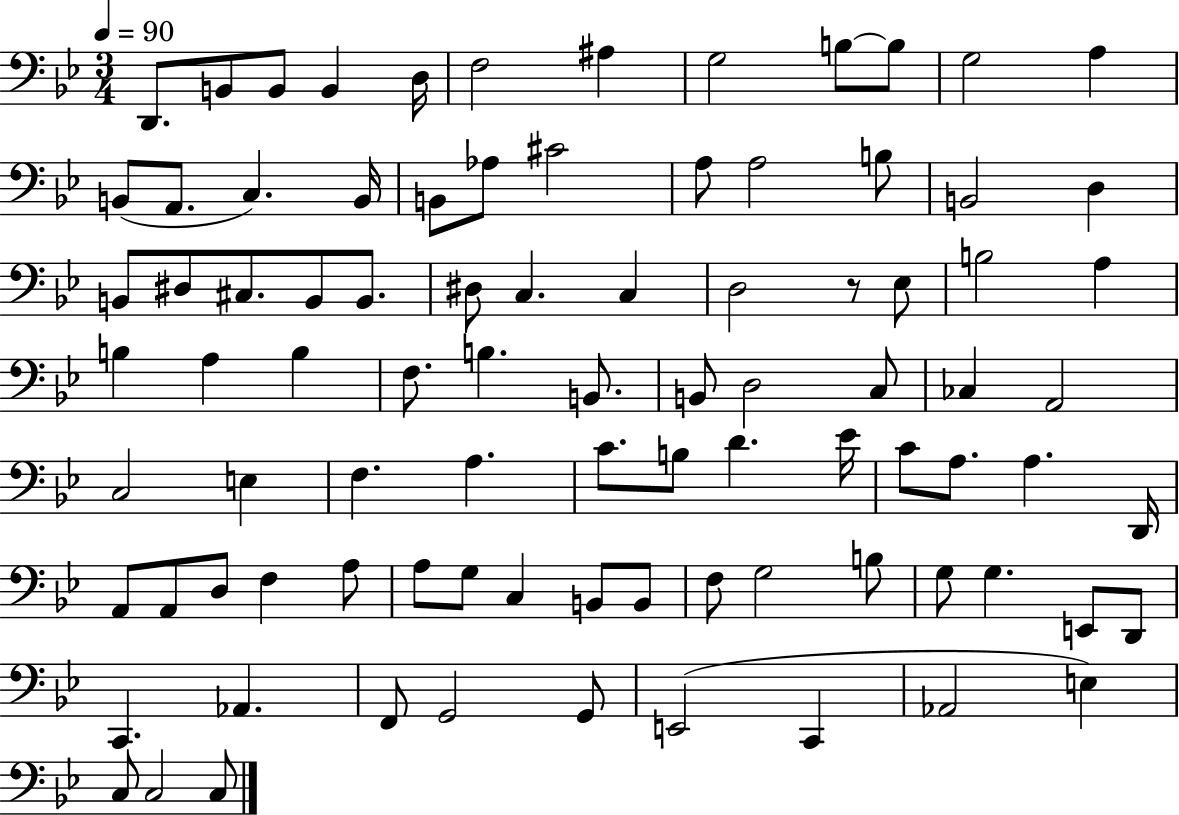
{
  \clef bass
  \numericTimeSignature
  \time 3/4
  \key bes \major
  \tempo 4 = 90
  d,8. b,8 b,8 b,4 d16 | f2 ais4 | g2 b8~ b8 | g2 a4 | \break b,8( a,8. c4.) b,16 | b,8 aes8 cis'2 | a8 a2 b8 | b,2 d4 | \break b,8 dis8 cis8. b,8 b,8. | dis8 c4. c4 | d2 r8 ees8 | b2 a4 | \break b4 a4 b4 | f8. b4. b,8. | b,8 d2 c8 | ces4 a,2 | \break c2 e4 | f4. a4. | c'8. b8 d'4. ees'16 | c'8 a8. a4. d,16 | \break a,8 a,8 d8 f4 a8 | a8 g8 c4 b,8 b,8 | f8 g2 b8 | g8 g4. e,8 d,8 | \break c,4. aes,4. | f,8 g,2 g,8 | e,2( c,4 | aes,2 e4) | \break c8 c2 c8 | \bar "|."
}